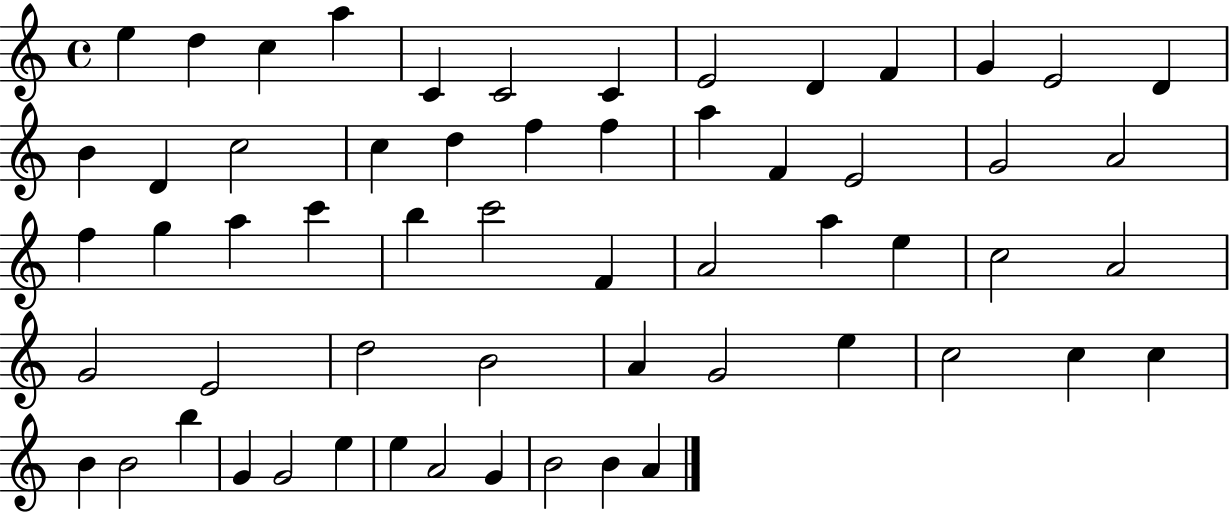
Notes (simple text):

E5/q D5/q C5/q A5/q C4/q C4/h C4/q E4/h D4/q F4/q G4/q E4/h D4/q B4/q D4/q C5/h C5/q D5/q F5/q F5/q A5/q F4/q E4/h G4/h A4/h F5/q G5/q A5/q C6/q B5/q C6/h F4/q A4/h A5/q E5/q C5/h A4/h G4/h E4/h D5/h B4/h A4/q G4/h E5/q C5/h C5/q C5/q B4/q B4/h B5/q G4/q G4/h E5/q E5/q A4/h G4/q B4/h B4/q A4/q